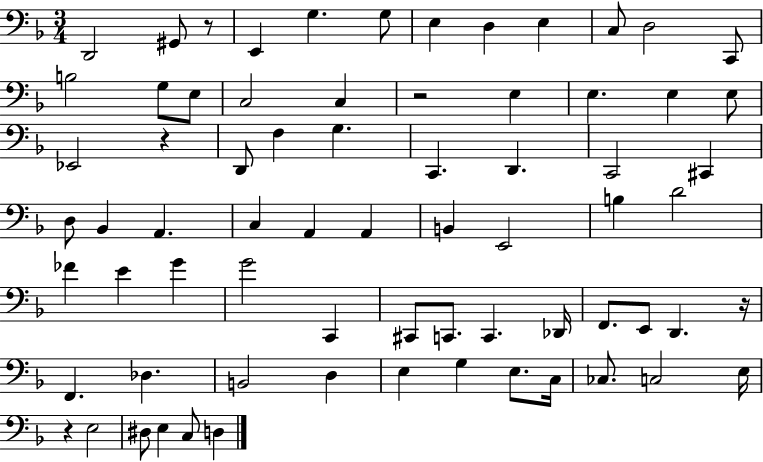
{
  \clef bass
  \numericTimeSignature
  \time 3/4
  \key f \major
  d,2 gis,8 r8 | e,4 g4. g8 | e4 d4 e4 | c8 d2 c,8 | \break b2 g8 e8 | c2 c4 | r2 e4 | e4. e4 e8 | \break ees,2 r4 | d,8 f4 g4. | c,4. d,4. | c,2 cis,4 | \break d8 bes,4 a,4. | c4 a,4 a,4 | b,4 e,2 | b4 d'2 | \break fes'4 e'4 g'4 | g'2 c,4 | cis,8 c,8. c,4. des,16 | f,8. e,8 d,4. r16 | \break f,4. des4. | b,2 d4 | e4 g4 e8. c16 | ces8. c2 e16 | \break r4 e2 | dis8 e4 c8 d4 | \bar "|."
}